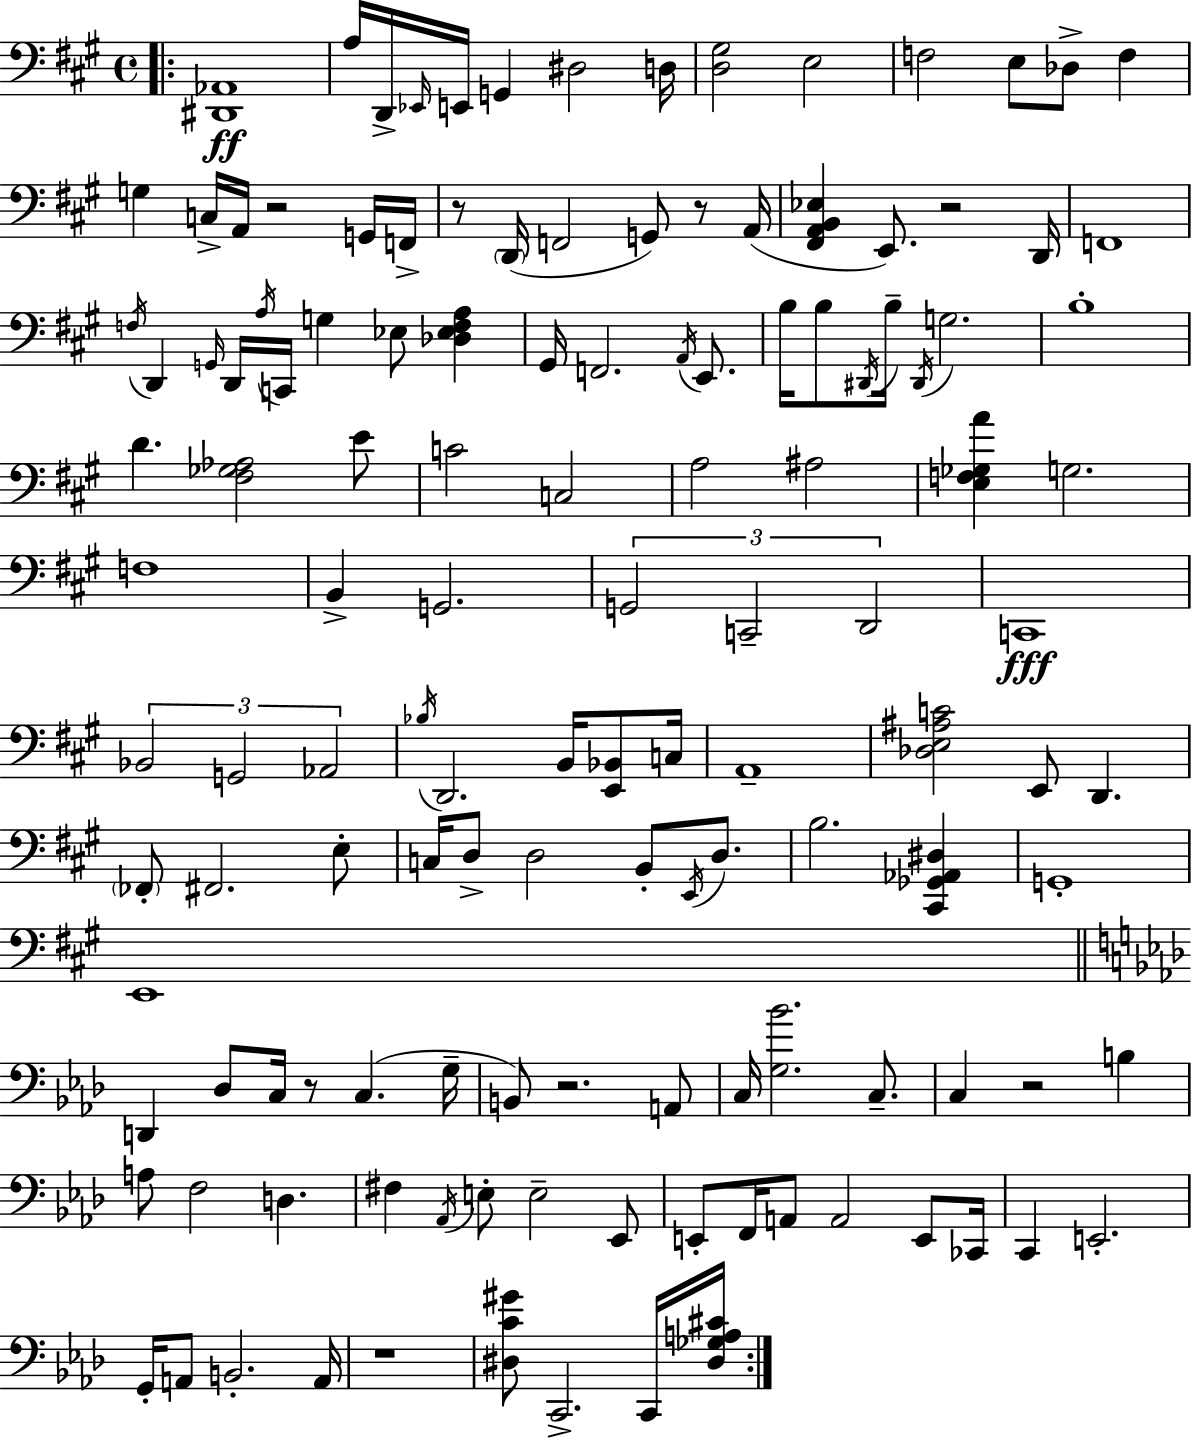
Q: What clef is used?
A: bass